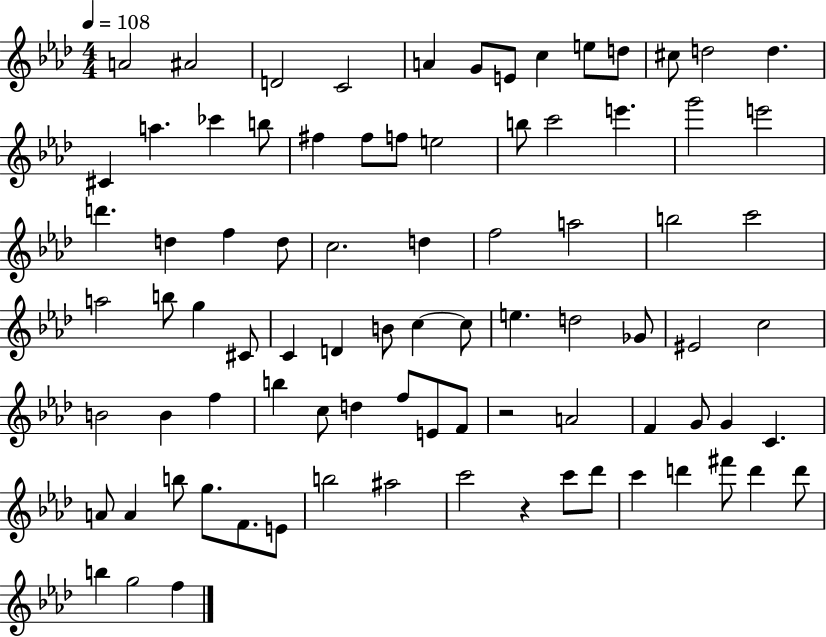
{
  \clef treble
  \numericTimeSignature
  \time 4/4
  \key aes \major
  \tempo 4 = 108
  a'2 ais'2 | d'2 c'2 | a'4 g'8 e'8 c''4 e''8 d''8 | cis''8 d''2 d''4. | \break cis'4 a''4. ces'''4 b''8 | fis''4 fis''8 f''8 e''2 | b''8 c'''2 e'''4. | g'''2 e'''2 | \break d'''4. d''4 f''4 d''8 | c''2. d''4 | f''2 a''2 | b''2 c'''2 | \break a''2 b''8 g''4 cis'8 | c'4 d'4 b'8 c''4~ c''8 | e''4. d''2 ges'8 | eis'2 c''2 | \break b'2 b'4 f''4 | b''4 c''8 d''4 f''8 e'8 f'8 | r2 a'2 | f'4 g'8 g'4 c'4. | \break a'8 a'4 b''8 g''8. f'8. e'8 | b''2 ais''2 | c'''2 r4 c'''8 des'''8 | c'''4 d'''4 fis'''8 d'''4 d'''8 | \break b''4 g''2 f''4 | \bar "|."
}